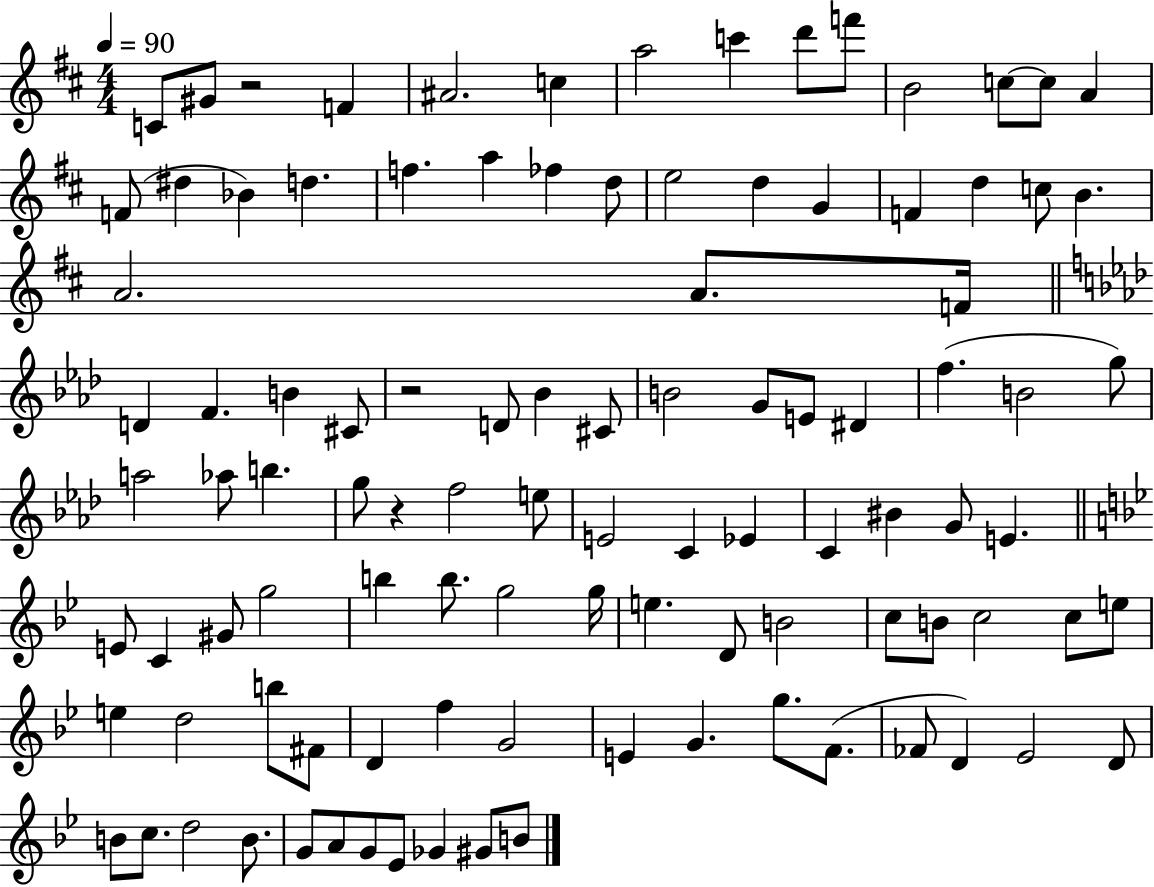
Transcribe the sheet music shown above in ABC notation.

X:1
T:
M:4/4
L:1/8
Q:1/4=90
K:D
=C ^G z4 =F2 | ^A6 =c2 | a4 =c'2 d' =f' | B4 =c- =c A2 |
(=F ^d2 _B2) =d3 | =f3 a2 _f2 d | e4 d2 G2 | =F2 d2 =c B3 |
A6 A3/2 =F/2 ||
K:Ab
=D2 F3 =B2 ^C | z4 =D B2 ^C | =B4 G =E ^D2 | (f3 =B4 g) |
=a4 _a =b3 | g z2 f4 =e | =E4 C2 _E2 | C2 ^B2 G =E3 ||
K:Gm
=E C2 ^G =g4 | =b2 =b3/2 g4 g/2 | =e3 D =B4 | c =B c4 c =e |
=e2 d4 =b ^F | D2 f2 G4 | =E2 G3 g3/2 (F3/2 | _F D2) E4 D |
=B c3/2 d4 =B3/2 | G A G E _G2 ^G =B |]